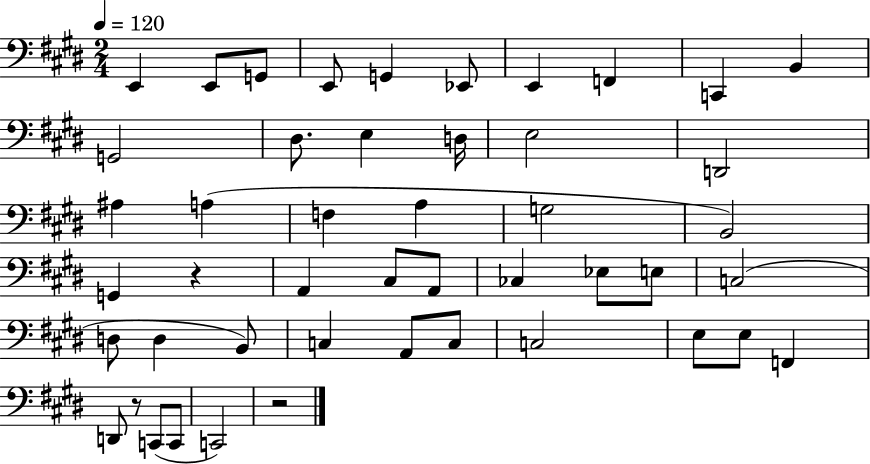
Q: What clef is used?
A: bass